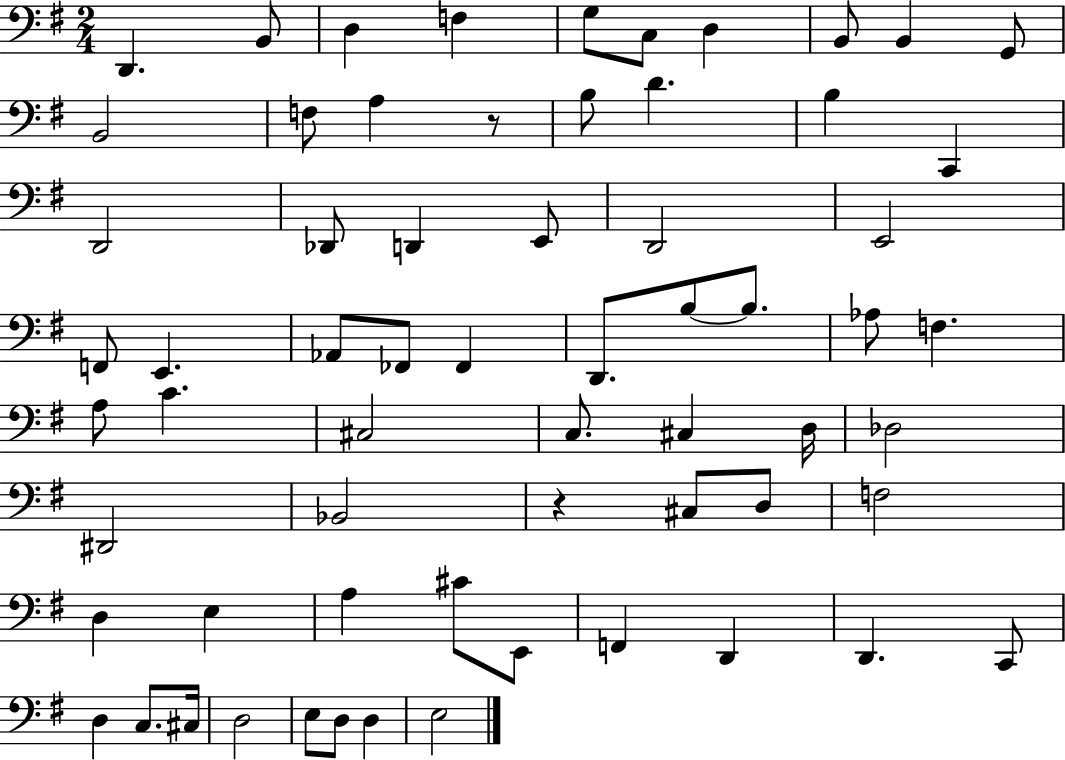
{
  \clef bass
  \numericTimeSignature
  \time 2/4
  \key g \major
  d,4. b,8 | d4 f4 | g8 c8 d4 | b,8 b,4 g,8 | \break b,2 | f8 a4 r8 | b8 d'4. | b4 c,4 | \break d,2 | des,8 d,4 e,8 | d,2 | e,2 | \break f,8 e,4. | aes,8 fes,8 fes,4 | d,8. b8~ b8. | aes8 f4. | \break a8 c'4. | cis2 | c8. cis4 d16 | des2 | \break dis,2 | bes,2 | r4 cis8 d8 | f2 | \break d4 e4 | a4 cis'8 e,8 | f,4 d,4 | d,4. c,8 | \break d4 c8. cis16 | d2 | e8 d8 d4 | e2 | \break \bar "|."
}